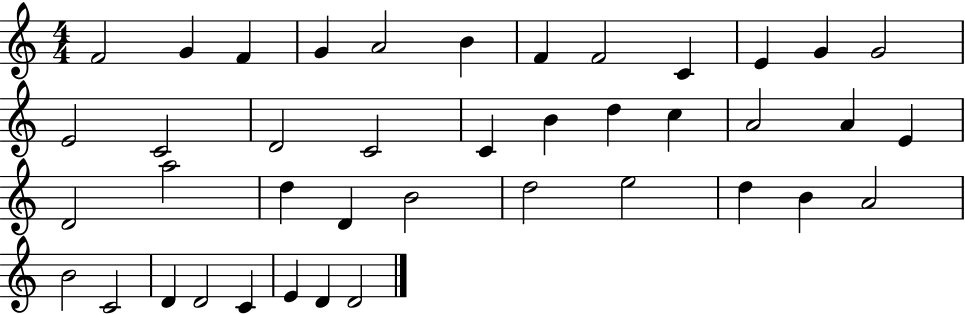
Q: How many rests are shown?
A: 0